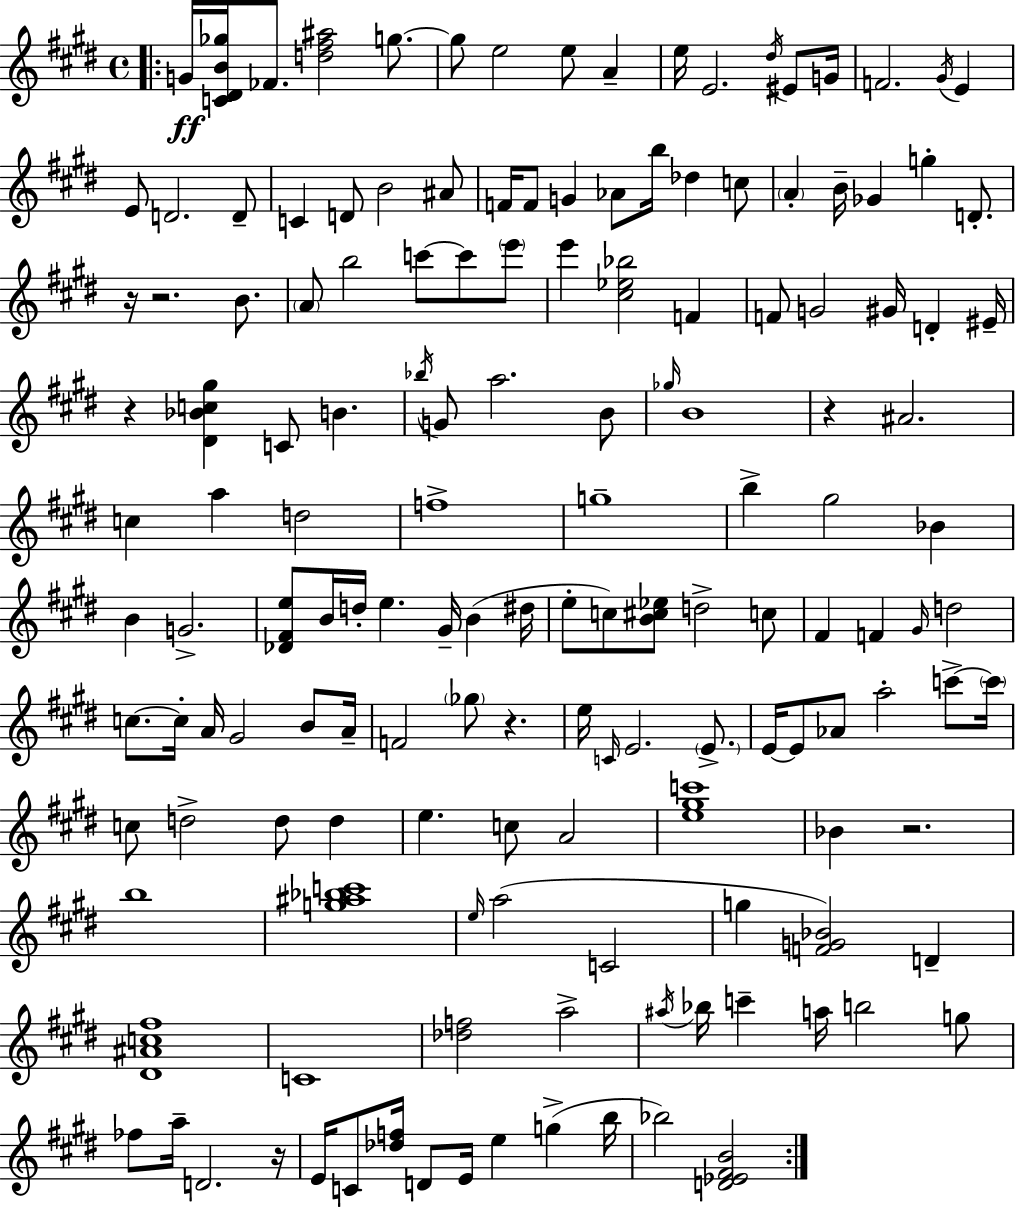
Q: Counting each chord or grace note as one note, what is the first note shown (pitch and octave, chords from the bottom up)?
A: G4